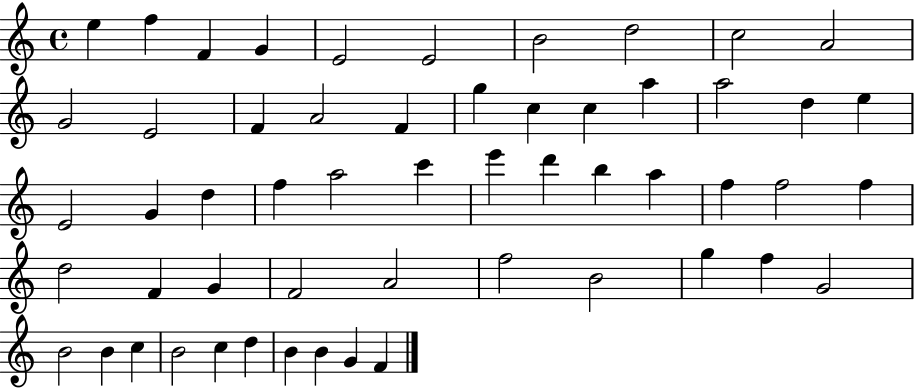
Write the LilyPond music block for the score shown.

{
  \clef treble
  \time 4/4
  \defaultTimeSignature
  \key c \major
  e''4 f''4 f'4 g'4 | e'2 e'2 | b'2 d''2 | c''2 a'2 | \break g'2 e'2 | f'4 a'2 f'4 | g''4 c''4 c''4 a''4 | a''2 d''4 e''4 | \break e'2 g'4 d''4 | f''4 a''2 c'''4 | e'''4 d'''4 b''4 a''4 | f''4 f''2 f''4 | \break d''2 f'4 g'4 | f'2 a'2 | f''2 b'2 | g''4 f''4 g'2 | \break b'2 b'4 c''4 | b'2 c''4 d''4 | b'4 b'4 g'4 f'4 | \bar "|."
}